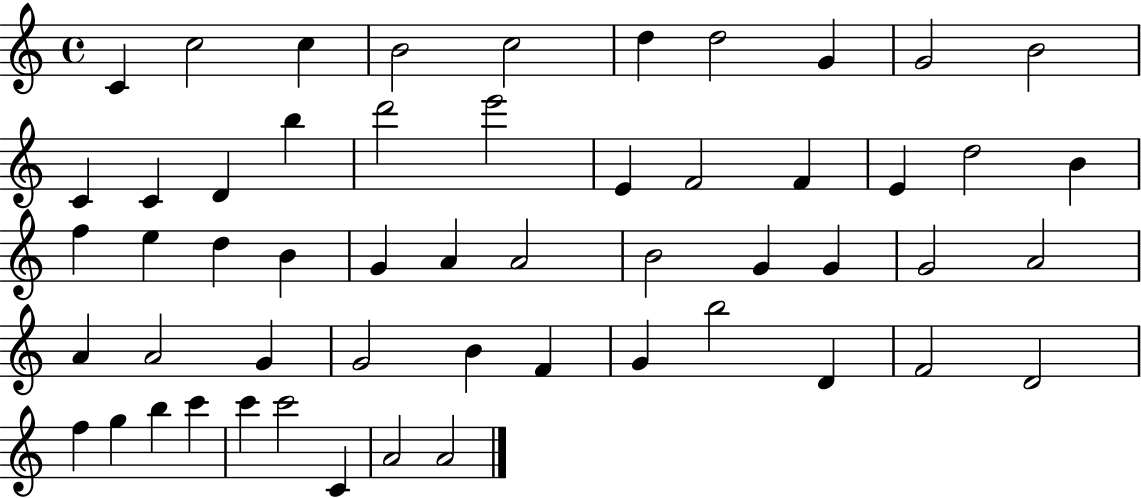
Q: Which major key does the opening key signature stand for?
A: C major